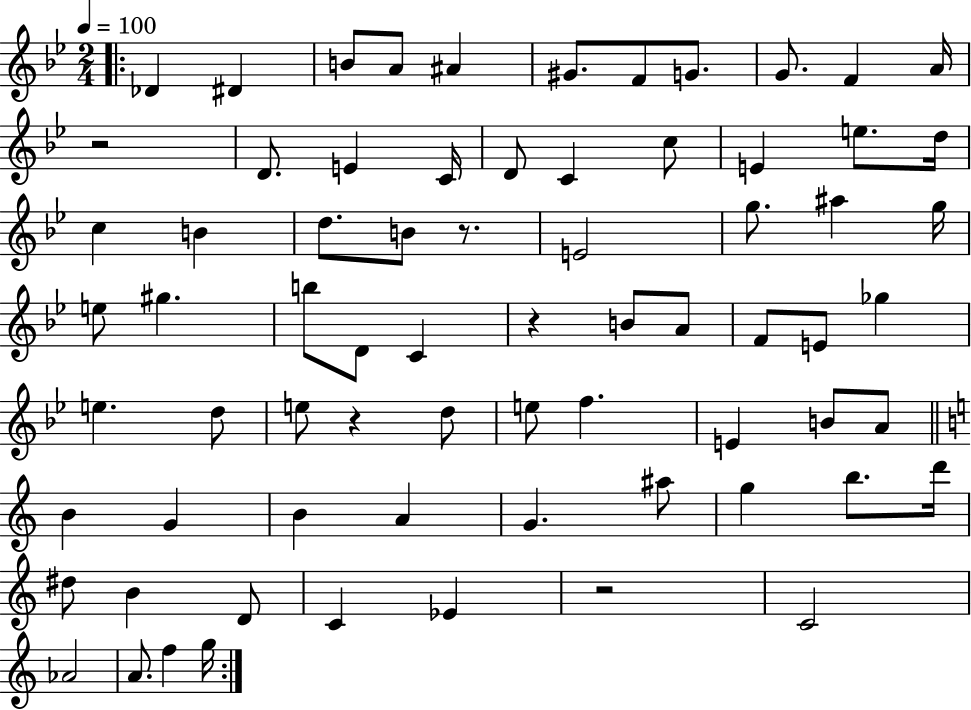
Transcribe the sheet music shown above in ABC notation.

X:1
T:
M:2/4
L:1/8
Q:1/4=100
K:Bb
|: _D2 ^D2 | =B A ^A2 | ^G3/2 F =G3/2 | G3/2 F2 A/2 |
z4 | D3/2 =E2 C/2 | D C2 c | =E2 =e3/2 d/2 |
c2 =B2 | d3/2 =B z3/2 | =E4 | g3/2 ^a2 g/2 |
=e ^g3 | =b D C2 | z2 =B A | F =E _g2 |
=e3 d | =e z2 d | =e f3 | =E2 =B A ||
K:Am
B2 G2 | B2 A2 | G3 ^a | g2 b3/2 d'/2 |
^d B2 =D | C2 _E2 | z4 | C4 |
_A4 | A3/2 f2 g/2 :|